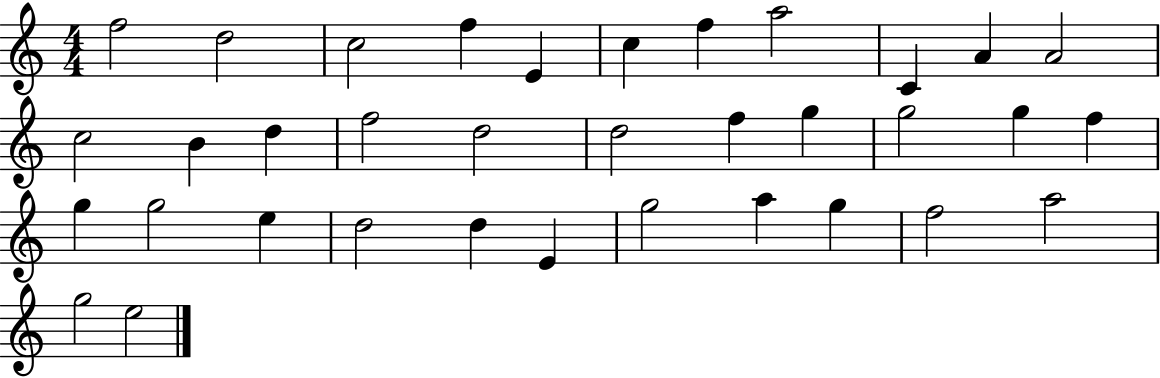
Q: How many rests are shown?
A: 0